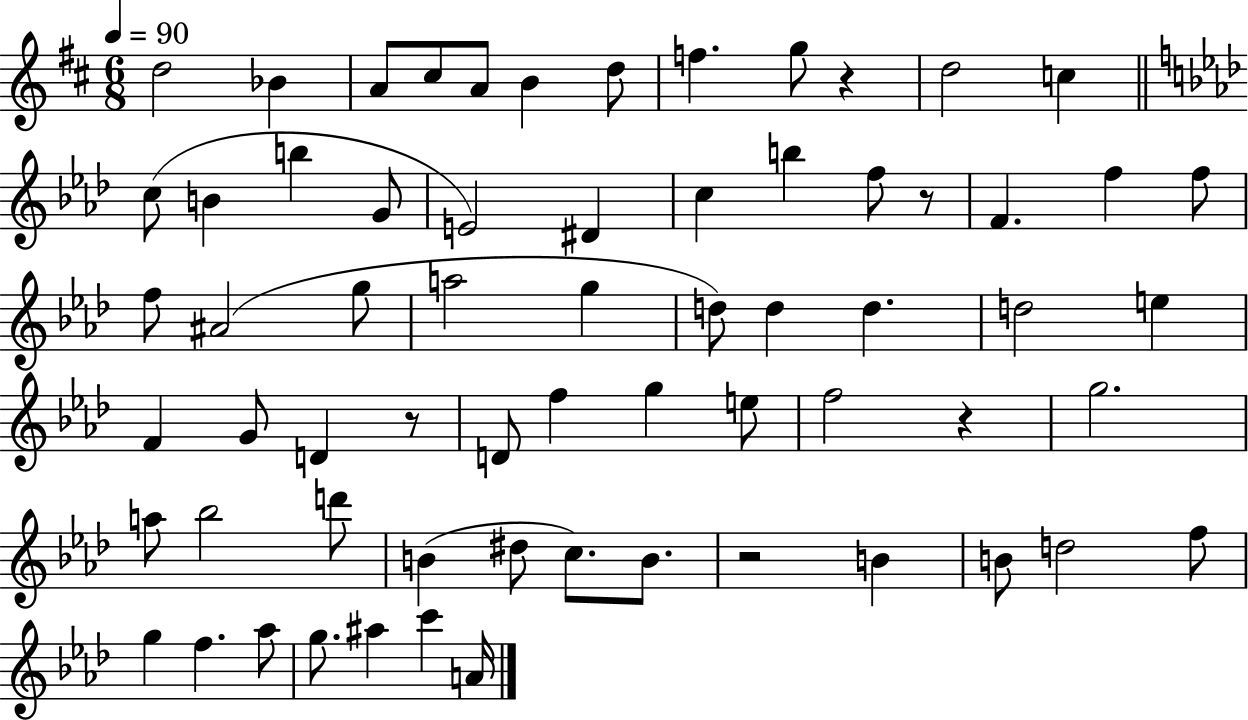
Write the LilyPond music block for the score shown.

{
  \clef treble
  \numericTimeSignature
  \time 6/8
  \key d \major
  \tempo 4 = 90
  d''2 bes'4 | a'8 cis''8 a'8 b'4 d''8 | f''4. g''8 r4 | d''2 c''4 | \break \bar "||" \break \key f \minor c''8( b'4 b''4 g'8 | e'2) dis'4 | c''4 b''4 f''8 r8 | f'4. f''4 f''8 | \break f''8 ais'2( g''8 | a''2 g''4 | d''8) d''4 d''4. | d''2 e''4 | \break f'4 g'8 d'4 r8 | d'8 f''4 g''4 e''8 | f''2 r4 | g''2. | \break a''8 bes''2 d'''8 | b'4( dis''8 c''8.) b'8. | r2 b'4 | b'8 d''2 f''8 | \break g''4 f''4. aes''8 | g''8. ais''4 c'''4 a'16 | \bar "|."
}